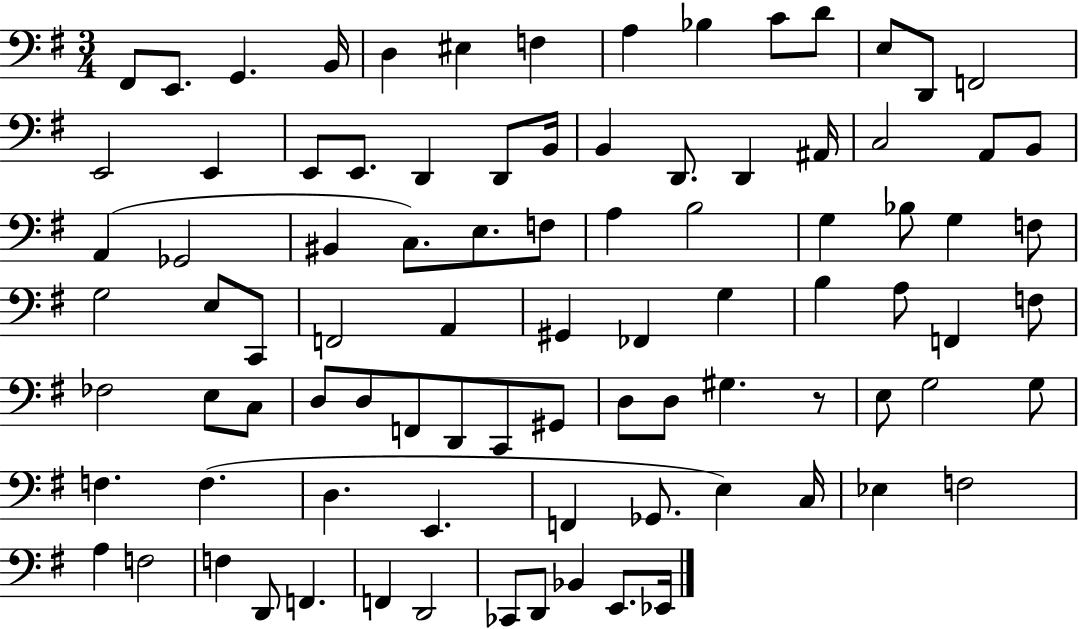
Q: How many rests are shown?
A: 1